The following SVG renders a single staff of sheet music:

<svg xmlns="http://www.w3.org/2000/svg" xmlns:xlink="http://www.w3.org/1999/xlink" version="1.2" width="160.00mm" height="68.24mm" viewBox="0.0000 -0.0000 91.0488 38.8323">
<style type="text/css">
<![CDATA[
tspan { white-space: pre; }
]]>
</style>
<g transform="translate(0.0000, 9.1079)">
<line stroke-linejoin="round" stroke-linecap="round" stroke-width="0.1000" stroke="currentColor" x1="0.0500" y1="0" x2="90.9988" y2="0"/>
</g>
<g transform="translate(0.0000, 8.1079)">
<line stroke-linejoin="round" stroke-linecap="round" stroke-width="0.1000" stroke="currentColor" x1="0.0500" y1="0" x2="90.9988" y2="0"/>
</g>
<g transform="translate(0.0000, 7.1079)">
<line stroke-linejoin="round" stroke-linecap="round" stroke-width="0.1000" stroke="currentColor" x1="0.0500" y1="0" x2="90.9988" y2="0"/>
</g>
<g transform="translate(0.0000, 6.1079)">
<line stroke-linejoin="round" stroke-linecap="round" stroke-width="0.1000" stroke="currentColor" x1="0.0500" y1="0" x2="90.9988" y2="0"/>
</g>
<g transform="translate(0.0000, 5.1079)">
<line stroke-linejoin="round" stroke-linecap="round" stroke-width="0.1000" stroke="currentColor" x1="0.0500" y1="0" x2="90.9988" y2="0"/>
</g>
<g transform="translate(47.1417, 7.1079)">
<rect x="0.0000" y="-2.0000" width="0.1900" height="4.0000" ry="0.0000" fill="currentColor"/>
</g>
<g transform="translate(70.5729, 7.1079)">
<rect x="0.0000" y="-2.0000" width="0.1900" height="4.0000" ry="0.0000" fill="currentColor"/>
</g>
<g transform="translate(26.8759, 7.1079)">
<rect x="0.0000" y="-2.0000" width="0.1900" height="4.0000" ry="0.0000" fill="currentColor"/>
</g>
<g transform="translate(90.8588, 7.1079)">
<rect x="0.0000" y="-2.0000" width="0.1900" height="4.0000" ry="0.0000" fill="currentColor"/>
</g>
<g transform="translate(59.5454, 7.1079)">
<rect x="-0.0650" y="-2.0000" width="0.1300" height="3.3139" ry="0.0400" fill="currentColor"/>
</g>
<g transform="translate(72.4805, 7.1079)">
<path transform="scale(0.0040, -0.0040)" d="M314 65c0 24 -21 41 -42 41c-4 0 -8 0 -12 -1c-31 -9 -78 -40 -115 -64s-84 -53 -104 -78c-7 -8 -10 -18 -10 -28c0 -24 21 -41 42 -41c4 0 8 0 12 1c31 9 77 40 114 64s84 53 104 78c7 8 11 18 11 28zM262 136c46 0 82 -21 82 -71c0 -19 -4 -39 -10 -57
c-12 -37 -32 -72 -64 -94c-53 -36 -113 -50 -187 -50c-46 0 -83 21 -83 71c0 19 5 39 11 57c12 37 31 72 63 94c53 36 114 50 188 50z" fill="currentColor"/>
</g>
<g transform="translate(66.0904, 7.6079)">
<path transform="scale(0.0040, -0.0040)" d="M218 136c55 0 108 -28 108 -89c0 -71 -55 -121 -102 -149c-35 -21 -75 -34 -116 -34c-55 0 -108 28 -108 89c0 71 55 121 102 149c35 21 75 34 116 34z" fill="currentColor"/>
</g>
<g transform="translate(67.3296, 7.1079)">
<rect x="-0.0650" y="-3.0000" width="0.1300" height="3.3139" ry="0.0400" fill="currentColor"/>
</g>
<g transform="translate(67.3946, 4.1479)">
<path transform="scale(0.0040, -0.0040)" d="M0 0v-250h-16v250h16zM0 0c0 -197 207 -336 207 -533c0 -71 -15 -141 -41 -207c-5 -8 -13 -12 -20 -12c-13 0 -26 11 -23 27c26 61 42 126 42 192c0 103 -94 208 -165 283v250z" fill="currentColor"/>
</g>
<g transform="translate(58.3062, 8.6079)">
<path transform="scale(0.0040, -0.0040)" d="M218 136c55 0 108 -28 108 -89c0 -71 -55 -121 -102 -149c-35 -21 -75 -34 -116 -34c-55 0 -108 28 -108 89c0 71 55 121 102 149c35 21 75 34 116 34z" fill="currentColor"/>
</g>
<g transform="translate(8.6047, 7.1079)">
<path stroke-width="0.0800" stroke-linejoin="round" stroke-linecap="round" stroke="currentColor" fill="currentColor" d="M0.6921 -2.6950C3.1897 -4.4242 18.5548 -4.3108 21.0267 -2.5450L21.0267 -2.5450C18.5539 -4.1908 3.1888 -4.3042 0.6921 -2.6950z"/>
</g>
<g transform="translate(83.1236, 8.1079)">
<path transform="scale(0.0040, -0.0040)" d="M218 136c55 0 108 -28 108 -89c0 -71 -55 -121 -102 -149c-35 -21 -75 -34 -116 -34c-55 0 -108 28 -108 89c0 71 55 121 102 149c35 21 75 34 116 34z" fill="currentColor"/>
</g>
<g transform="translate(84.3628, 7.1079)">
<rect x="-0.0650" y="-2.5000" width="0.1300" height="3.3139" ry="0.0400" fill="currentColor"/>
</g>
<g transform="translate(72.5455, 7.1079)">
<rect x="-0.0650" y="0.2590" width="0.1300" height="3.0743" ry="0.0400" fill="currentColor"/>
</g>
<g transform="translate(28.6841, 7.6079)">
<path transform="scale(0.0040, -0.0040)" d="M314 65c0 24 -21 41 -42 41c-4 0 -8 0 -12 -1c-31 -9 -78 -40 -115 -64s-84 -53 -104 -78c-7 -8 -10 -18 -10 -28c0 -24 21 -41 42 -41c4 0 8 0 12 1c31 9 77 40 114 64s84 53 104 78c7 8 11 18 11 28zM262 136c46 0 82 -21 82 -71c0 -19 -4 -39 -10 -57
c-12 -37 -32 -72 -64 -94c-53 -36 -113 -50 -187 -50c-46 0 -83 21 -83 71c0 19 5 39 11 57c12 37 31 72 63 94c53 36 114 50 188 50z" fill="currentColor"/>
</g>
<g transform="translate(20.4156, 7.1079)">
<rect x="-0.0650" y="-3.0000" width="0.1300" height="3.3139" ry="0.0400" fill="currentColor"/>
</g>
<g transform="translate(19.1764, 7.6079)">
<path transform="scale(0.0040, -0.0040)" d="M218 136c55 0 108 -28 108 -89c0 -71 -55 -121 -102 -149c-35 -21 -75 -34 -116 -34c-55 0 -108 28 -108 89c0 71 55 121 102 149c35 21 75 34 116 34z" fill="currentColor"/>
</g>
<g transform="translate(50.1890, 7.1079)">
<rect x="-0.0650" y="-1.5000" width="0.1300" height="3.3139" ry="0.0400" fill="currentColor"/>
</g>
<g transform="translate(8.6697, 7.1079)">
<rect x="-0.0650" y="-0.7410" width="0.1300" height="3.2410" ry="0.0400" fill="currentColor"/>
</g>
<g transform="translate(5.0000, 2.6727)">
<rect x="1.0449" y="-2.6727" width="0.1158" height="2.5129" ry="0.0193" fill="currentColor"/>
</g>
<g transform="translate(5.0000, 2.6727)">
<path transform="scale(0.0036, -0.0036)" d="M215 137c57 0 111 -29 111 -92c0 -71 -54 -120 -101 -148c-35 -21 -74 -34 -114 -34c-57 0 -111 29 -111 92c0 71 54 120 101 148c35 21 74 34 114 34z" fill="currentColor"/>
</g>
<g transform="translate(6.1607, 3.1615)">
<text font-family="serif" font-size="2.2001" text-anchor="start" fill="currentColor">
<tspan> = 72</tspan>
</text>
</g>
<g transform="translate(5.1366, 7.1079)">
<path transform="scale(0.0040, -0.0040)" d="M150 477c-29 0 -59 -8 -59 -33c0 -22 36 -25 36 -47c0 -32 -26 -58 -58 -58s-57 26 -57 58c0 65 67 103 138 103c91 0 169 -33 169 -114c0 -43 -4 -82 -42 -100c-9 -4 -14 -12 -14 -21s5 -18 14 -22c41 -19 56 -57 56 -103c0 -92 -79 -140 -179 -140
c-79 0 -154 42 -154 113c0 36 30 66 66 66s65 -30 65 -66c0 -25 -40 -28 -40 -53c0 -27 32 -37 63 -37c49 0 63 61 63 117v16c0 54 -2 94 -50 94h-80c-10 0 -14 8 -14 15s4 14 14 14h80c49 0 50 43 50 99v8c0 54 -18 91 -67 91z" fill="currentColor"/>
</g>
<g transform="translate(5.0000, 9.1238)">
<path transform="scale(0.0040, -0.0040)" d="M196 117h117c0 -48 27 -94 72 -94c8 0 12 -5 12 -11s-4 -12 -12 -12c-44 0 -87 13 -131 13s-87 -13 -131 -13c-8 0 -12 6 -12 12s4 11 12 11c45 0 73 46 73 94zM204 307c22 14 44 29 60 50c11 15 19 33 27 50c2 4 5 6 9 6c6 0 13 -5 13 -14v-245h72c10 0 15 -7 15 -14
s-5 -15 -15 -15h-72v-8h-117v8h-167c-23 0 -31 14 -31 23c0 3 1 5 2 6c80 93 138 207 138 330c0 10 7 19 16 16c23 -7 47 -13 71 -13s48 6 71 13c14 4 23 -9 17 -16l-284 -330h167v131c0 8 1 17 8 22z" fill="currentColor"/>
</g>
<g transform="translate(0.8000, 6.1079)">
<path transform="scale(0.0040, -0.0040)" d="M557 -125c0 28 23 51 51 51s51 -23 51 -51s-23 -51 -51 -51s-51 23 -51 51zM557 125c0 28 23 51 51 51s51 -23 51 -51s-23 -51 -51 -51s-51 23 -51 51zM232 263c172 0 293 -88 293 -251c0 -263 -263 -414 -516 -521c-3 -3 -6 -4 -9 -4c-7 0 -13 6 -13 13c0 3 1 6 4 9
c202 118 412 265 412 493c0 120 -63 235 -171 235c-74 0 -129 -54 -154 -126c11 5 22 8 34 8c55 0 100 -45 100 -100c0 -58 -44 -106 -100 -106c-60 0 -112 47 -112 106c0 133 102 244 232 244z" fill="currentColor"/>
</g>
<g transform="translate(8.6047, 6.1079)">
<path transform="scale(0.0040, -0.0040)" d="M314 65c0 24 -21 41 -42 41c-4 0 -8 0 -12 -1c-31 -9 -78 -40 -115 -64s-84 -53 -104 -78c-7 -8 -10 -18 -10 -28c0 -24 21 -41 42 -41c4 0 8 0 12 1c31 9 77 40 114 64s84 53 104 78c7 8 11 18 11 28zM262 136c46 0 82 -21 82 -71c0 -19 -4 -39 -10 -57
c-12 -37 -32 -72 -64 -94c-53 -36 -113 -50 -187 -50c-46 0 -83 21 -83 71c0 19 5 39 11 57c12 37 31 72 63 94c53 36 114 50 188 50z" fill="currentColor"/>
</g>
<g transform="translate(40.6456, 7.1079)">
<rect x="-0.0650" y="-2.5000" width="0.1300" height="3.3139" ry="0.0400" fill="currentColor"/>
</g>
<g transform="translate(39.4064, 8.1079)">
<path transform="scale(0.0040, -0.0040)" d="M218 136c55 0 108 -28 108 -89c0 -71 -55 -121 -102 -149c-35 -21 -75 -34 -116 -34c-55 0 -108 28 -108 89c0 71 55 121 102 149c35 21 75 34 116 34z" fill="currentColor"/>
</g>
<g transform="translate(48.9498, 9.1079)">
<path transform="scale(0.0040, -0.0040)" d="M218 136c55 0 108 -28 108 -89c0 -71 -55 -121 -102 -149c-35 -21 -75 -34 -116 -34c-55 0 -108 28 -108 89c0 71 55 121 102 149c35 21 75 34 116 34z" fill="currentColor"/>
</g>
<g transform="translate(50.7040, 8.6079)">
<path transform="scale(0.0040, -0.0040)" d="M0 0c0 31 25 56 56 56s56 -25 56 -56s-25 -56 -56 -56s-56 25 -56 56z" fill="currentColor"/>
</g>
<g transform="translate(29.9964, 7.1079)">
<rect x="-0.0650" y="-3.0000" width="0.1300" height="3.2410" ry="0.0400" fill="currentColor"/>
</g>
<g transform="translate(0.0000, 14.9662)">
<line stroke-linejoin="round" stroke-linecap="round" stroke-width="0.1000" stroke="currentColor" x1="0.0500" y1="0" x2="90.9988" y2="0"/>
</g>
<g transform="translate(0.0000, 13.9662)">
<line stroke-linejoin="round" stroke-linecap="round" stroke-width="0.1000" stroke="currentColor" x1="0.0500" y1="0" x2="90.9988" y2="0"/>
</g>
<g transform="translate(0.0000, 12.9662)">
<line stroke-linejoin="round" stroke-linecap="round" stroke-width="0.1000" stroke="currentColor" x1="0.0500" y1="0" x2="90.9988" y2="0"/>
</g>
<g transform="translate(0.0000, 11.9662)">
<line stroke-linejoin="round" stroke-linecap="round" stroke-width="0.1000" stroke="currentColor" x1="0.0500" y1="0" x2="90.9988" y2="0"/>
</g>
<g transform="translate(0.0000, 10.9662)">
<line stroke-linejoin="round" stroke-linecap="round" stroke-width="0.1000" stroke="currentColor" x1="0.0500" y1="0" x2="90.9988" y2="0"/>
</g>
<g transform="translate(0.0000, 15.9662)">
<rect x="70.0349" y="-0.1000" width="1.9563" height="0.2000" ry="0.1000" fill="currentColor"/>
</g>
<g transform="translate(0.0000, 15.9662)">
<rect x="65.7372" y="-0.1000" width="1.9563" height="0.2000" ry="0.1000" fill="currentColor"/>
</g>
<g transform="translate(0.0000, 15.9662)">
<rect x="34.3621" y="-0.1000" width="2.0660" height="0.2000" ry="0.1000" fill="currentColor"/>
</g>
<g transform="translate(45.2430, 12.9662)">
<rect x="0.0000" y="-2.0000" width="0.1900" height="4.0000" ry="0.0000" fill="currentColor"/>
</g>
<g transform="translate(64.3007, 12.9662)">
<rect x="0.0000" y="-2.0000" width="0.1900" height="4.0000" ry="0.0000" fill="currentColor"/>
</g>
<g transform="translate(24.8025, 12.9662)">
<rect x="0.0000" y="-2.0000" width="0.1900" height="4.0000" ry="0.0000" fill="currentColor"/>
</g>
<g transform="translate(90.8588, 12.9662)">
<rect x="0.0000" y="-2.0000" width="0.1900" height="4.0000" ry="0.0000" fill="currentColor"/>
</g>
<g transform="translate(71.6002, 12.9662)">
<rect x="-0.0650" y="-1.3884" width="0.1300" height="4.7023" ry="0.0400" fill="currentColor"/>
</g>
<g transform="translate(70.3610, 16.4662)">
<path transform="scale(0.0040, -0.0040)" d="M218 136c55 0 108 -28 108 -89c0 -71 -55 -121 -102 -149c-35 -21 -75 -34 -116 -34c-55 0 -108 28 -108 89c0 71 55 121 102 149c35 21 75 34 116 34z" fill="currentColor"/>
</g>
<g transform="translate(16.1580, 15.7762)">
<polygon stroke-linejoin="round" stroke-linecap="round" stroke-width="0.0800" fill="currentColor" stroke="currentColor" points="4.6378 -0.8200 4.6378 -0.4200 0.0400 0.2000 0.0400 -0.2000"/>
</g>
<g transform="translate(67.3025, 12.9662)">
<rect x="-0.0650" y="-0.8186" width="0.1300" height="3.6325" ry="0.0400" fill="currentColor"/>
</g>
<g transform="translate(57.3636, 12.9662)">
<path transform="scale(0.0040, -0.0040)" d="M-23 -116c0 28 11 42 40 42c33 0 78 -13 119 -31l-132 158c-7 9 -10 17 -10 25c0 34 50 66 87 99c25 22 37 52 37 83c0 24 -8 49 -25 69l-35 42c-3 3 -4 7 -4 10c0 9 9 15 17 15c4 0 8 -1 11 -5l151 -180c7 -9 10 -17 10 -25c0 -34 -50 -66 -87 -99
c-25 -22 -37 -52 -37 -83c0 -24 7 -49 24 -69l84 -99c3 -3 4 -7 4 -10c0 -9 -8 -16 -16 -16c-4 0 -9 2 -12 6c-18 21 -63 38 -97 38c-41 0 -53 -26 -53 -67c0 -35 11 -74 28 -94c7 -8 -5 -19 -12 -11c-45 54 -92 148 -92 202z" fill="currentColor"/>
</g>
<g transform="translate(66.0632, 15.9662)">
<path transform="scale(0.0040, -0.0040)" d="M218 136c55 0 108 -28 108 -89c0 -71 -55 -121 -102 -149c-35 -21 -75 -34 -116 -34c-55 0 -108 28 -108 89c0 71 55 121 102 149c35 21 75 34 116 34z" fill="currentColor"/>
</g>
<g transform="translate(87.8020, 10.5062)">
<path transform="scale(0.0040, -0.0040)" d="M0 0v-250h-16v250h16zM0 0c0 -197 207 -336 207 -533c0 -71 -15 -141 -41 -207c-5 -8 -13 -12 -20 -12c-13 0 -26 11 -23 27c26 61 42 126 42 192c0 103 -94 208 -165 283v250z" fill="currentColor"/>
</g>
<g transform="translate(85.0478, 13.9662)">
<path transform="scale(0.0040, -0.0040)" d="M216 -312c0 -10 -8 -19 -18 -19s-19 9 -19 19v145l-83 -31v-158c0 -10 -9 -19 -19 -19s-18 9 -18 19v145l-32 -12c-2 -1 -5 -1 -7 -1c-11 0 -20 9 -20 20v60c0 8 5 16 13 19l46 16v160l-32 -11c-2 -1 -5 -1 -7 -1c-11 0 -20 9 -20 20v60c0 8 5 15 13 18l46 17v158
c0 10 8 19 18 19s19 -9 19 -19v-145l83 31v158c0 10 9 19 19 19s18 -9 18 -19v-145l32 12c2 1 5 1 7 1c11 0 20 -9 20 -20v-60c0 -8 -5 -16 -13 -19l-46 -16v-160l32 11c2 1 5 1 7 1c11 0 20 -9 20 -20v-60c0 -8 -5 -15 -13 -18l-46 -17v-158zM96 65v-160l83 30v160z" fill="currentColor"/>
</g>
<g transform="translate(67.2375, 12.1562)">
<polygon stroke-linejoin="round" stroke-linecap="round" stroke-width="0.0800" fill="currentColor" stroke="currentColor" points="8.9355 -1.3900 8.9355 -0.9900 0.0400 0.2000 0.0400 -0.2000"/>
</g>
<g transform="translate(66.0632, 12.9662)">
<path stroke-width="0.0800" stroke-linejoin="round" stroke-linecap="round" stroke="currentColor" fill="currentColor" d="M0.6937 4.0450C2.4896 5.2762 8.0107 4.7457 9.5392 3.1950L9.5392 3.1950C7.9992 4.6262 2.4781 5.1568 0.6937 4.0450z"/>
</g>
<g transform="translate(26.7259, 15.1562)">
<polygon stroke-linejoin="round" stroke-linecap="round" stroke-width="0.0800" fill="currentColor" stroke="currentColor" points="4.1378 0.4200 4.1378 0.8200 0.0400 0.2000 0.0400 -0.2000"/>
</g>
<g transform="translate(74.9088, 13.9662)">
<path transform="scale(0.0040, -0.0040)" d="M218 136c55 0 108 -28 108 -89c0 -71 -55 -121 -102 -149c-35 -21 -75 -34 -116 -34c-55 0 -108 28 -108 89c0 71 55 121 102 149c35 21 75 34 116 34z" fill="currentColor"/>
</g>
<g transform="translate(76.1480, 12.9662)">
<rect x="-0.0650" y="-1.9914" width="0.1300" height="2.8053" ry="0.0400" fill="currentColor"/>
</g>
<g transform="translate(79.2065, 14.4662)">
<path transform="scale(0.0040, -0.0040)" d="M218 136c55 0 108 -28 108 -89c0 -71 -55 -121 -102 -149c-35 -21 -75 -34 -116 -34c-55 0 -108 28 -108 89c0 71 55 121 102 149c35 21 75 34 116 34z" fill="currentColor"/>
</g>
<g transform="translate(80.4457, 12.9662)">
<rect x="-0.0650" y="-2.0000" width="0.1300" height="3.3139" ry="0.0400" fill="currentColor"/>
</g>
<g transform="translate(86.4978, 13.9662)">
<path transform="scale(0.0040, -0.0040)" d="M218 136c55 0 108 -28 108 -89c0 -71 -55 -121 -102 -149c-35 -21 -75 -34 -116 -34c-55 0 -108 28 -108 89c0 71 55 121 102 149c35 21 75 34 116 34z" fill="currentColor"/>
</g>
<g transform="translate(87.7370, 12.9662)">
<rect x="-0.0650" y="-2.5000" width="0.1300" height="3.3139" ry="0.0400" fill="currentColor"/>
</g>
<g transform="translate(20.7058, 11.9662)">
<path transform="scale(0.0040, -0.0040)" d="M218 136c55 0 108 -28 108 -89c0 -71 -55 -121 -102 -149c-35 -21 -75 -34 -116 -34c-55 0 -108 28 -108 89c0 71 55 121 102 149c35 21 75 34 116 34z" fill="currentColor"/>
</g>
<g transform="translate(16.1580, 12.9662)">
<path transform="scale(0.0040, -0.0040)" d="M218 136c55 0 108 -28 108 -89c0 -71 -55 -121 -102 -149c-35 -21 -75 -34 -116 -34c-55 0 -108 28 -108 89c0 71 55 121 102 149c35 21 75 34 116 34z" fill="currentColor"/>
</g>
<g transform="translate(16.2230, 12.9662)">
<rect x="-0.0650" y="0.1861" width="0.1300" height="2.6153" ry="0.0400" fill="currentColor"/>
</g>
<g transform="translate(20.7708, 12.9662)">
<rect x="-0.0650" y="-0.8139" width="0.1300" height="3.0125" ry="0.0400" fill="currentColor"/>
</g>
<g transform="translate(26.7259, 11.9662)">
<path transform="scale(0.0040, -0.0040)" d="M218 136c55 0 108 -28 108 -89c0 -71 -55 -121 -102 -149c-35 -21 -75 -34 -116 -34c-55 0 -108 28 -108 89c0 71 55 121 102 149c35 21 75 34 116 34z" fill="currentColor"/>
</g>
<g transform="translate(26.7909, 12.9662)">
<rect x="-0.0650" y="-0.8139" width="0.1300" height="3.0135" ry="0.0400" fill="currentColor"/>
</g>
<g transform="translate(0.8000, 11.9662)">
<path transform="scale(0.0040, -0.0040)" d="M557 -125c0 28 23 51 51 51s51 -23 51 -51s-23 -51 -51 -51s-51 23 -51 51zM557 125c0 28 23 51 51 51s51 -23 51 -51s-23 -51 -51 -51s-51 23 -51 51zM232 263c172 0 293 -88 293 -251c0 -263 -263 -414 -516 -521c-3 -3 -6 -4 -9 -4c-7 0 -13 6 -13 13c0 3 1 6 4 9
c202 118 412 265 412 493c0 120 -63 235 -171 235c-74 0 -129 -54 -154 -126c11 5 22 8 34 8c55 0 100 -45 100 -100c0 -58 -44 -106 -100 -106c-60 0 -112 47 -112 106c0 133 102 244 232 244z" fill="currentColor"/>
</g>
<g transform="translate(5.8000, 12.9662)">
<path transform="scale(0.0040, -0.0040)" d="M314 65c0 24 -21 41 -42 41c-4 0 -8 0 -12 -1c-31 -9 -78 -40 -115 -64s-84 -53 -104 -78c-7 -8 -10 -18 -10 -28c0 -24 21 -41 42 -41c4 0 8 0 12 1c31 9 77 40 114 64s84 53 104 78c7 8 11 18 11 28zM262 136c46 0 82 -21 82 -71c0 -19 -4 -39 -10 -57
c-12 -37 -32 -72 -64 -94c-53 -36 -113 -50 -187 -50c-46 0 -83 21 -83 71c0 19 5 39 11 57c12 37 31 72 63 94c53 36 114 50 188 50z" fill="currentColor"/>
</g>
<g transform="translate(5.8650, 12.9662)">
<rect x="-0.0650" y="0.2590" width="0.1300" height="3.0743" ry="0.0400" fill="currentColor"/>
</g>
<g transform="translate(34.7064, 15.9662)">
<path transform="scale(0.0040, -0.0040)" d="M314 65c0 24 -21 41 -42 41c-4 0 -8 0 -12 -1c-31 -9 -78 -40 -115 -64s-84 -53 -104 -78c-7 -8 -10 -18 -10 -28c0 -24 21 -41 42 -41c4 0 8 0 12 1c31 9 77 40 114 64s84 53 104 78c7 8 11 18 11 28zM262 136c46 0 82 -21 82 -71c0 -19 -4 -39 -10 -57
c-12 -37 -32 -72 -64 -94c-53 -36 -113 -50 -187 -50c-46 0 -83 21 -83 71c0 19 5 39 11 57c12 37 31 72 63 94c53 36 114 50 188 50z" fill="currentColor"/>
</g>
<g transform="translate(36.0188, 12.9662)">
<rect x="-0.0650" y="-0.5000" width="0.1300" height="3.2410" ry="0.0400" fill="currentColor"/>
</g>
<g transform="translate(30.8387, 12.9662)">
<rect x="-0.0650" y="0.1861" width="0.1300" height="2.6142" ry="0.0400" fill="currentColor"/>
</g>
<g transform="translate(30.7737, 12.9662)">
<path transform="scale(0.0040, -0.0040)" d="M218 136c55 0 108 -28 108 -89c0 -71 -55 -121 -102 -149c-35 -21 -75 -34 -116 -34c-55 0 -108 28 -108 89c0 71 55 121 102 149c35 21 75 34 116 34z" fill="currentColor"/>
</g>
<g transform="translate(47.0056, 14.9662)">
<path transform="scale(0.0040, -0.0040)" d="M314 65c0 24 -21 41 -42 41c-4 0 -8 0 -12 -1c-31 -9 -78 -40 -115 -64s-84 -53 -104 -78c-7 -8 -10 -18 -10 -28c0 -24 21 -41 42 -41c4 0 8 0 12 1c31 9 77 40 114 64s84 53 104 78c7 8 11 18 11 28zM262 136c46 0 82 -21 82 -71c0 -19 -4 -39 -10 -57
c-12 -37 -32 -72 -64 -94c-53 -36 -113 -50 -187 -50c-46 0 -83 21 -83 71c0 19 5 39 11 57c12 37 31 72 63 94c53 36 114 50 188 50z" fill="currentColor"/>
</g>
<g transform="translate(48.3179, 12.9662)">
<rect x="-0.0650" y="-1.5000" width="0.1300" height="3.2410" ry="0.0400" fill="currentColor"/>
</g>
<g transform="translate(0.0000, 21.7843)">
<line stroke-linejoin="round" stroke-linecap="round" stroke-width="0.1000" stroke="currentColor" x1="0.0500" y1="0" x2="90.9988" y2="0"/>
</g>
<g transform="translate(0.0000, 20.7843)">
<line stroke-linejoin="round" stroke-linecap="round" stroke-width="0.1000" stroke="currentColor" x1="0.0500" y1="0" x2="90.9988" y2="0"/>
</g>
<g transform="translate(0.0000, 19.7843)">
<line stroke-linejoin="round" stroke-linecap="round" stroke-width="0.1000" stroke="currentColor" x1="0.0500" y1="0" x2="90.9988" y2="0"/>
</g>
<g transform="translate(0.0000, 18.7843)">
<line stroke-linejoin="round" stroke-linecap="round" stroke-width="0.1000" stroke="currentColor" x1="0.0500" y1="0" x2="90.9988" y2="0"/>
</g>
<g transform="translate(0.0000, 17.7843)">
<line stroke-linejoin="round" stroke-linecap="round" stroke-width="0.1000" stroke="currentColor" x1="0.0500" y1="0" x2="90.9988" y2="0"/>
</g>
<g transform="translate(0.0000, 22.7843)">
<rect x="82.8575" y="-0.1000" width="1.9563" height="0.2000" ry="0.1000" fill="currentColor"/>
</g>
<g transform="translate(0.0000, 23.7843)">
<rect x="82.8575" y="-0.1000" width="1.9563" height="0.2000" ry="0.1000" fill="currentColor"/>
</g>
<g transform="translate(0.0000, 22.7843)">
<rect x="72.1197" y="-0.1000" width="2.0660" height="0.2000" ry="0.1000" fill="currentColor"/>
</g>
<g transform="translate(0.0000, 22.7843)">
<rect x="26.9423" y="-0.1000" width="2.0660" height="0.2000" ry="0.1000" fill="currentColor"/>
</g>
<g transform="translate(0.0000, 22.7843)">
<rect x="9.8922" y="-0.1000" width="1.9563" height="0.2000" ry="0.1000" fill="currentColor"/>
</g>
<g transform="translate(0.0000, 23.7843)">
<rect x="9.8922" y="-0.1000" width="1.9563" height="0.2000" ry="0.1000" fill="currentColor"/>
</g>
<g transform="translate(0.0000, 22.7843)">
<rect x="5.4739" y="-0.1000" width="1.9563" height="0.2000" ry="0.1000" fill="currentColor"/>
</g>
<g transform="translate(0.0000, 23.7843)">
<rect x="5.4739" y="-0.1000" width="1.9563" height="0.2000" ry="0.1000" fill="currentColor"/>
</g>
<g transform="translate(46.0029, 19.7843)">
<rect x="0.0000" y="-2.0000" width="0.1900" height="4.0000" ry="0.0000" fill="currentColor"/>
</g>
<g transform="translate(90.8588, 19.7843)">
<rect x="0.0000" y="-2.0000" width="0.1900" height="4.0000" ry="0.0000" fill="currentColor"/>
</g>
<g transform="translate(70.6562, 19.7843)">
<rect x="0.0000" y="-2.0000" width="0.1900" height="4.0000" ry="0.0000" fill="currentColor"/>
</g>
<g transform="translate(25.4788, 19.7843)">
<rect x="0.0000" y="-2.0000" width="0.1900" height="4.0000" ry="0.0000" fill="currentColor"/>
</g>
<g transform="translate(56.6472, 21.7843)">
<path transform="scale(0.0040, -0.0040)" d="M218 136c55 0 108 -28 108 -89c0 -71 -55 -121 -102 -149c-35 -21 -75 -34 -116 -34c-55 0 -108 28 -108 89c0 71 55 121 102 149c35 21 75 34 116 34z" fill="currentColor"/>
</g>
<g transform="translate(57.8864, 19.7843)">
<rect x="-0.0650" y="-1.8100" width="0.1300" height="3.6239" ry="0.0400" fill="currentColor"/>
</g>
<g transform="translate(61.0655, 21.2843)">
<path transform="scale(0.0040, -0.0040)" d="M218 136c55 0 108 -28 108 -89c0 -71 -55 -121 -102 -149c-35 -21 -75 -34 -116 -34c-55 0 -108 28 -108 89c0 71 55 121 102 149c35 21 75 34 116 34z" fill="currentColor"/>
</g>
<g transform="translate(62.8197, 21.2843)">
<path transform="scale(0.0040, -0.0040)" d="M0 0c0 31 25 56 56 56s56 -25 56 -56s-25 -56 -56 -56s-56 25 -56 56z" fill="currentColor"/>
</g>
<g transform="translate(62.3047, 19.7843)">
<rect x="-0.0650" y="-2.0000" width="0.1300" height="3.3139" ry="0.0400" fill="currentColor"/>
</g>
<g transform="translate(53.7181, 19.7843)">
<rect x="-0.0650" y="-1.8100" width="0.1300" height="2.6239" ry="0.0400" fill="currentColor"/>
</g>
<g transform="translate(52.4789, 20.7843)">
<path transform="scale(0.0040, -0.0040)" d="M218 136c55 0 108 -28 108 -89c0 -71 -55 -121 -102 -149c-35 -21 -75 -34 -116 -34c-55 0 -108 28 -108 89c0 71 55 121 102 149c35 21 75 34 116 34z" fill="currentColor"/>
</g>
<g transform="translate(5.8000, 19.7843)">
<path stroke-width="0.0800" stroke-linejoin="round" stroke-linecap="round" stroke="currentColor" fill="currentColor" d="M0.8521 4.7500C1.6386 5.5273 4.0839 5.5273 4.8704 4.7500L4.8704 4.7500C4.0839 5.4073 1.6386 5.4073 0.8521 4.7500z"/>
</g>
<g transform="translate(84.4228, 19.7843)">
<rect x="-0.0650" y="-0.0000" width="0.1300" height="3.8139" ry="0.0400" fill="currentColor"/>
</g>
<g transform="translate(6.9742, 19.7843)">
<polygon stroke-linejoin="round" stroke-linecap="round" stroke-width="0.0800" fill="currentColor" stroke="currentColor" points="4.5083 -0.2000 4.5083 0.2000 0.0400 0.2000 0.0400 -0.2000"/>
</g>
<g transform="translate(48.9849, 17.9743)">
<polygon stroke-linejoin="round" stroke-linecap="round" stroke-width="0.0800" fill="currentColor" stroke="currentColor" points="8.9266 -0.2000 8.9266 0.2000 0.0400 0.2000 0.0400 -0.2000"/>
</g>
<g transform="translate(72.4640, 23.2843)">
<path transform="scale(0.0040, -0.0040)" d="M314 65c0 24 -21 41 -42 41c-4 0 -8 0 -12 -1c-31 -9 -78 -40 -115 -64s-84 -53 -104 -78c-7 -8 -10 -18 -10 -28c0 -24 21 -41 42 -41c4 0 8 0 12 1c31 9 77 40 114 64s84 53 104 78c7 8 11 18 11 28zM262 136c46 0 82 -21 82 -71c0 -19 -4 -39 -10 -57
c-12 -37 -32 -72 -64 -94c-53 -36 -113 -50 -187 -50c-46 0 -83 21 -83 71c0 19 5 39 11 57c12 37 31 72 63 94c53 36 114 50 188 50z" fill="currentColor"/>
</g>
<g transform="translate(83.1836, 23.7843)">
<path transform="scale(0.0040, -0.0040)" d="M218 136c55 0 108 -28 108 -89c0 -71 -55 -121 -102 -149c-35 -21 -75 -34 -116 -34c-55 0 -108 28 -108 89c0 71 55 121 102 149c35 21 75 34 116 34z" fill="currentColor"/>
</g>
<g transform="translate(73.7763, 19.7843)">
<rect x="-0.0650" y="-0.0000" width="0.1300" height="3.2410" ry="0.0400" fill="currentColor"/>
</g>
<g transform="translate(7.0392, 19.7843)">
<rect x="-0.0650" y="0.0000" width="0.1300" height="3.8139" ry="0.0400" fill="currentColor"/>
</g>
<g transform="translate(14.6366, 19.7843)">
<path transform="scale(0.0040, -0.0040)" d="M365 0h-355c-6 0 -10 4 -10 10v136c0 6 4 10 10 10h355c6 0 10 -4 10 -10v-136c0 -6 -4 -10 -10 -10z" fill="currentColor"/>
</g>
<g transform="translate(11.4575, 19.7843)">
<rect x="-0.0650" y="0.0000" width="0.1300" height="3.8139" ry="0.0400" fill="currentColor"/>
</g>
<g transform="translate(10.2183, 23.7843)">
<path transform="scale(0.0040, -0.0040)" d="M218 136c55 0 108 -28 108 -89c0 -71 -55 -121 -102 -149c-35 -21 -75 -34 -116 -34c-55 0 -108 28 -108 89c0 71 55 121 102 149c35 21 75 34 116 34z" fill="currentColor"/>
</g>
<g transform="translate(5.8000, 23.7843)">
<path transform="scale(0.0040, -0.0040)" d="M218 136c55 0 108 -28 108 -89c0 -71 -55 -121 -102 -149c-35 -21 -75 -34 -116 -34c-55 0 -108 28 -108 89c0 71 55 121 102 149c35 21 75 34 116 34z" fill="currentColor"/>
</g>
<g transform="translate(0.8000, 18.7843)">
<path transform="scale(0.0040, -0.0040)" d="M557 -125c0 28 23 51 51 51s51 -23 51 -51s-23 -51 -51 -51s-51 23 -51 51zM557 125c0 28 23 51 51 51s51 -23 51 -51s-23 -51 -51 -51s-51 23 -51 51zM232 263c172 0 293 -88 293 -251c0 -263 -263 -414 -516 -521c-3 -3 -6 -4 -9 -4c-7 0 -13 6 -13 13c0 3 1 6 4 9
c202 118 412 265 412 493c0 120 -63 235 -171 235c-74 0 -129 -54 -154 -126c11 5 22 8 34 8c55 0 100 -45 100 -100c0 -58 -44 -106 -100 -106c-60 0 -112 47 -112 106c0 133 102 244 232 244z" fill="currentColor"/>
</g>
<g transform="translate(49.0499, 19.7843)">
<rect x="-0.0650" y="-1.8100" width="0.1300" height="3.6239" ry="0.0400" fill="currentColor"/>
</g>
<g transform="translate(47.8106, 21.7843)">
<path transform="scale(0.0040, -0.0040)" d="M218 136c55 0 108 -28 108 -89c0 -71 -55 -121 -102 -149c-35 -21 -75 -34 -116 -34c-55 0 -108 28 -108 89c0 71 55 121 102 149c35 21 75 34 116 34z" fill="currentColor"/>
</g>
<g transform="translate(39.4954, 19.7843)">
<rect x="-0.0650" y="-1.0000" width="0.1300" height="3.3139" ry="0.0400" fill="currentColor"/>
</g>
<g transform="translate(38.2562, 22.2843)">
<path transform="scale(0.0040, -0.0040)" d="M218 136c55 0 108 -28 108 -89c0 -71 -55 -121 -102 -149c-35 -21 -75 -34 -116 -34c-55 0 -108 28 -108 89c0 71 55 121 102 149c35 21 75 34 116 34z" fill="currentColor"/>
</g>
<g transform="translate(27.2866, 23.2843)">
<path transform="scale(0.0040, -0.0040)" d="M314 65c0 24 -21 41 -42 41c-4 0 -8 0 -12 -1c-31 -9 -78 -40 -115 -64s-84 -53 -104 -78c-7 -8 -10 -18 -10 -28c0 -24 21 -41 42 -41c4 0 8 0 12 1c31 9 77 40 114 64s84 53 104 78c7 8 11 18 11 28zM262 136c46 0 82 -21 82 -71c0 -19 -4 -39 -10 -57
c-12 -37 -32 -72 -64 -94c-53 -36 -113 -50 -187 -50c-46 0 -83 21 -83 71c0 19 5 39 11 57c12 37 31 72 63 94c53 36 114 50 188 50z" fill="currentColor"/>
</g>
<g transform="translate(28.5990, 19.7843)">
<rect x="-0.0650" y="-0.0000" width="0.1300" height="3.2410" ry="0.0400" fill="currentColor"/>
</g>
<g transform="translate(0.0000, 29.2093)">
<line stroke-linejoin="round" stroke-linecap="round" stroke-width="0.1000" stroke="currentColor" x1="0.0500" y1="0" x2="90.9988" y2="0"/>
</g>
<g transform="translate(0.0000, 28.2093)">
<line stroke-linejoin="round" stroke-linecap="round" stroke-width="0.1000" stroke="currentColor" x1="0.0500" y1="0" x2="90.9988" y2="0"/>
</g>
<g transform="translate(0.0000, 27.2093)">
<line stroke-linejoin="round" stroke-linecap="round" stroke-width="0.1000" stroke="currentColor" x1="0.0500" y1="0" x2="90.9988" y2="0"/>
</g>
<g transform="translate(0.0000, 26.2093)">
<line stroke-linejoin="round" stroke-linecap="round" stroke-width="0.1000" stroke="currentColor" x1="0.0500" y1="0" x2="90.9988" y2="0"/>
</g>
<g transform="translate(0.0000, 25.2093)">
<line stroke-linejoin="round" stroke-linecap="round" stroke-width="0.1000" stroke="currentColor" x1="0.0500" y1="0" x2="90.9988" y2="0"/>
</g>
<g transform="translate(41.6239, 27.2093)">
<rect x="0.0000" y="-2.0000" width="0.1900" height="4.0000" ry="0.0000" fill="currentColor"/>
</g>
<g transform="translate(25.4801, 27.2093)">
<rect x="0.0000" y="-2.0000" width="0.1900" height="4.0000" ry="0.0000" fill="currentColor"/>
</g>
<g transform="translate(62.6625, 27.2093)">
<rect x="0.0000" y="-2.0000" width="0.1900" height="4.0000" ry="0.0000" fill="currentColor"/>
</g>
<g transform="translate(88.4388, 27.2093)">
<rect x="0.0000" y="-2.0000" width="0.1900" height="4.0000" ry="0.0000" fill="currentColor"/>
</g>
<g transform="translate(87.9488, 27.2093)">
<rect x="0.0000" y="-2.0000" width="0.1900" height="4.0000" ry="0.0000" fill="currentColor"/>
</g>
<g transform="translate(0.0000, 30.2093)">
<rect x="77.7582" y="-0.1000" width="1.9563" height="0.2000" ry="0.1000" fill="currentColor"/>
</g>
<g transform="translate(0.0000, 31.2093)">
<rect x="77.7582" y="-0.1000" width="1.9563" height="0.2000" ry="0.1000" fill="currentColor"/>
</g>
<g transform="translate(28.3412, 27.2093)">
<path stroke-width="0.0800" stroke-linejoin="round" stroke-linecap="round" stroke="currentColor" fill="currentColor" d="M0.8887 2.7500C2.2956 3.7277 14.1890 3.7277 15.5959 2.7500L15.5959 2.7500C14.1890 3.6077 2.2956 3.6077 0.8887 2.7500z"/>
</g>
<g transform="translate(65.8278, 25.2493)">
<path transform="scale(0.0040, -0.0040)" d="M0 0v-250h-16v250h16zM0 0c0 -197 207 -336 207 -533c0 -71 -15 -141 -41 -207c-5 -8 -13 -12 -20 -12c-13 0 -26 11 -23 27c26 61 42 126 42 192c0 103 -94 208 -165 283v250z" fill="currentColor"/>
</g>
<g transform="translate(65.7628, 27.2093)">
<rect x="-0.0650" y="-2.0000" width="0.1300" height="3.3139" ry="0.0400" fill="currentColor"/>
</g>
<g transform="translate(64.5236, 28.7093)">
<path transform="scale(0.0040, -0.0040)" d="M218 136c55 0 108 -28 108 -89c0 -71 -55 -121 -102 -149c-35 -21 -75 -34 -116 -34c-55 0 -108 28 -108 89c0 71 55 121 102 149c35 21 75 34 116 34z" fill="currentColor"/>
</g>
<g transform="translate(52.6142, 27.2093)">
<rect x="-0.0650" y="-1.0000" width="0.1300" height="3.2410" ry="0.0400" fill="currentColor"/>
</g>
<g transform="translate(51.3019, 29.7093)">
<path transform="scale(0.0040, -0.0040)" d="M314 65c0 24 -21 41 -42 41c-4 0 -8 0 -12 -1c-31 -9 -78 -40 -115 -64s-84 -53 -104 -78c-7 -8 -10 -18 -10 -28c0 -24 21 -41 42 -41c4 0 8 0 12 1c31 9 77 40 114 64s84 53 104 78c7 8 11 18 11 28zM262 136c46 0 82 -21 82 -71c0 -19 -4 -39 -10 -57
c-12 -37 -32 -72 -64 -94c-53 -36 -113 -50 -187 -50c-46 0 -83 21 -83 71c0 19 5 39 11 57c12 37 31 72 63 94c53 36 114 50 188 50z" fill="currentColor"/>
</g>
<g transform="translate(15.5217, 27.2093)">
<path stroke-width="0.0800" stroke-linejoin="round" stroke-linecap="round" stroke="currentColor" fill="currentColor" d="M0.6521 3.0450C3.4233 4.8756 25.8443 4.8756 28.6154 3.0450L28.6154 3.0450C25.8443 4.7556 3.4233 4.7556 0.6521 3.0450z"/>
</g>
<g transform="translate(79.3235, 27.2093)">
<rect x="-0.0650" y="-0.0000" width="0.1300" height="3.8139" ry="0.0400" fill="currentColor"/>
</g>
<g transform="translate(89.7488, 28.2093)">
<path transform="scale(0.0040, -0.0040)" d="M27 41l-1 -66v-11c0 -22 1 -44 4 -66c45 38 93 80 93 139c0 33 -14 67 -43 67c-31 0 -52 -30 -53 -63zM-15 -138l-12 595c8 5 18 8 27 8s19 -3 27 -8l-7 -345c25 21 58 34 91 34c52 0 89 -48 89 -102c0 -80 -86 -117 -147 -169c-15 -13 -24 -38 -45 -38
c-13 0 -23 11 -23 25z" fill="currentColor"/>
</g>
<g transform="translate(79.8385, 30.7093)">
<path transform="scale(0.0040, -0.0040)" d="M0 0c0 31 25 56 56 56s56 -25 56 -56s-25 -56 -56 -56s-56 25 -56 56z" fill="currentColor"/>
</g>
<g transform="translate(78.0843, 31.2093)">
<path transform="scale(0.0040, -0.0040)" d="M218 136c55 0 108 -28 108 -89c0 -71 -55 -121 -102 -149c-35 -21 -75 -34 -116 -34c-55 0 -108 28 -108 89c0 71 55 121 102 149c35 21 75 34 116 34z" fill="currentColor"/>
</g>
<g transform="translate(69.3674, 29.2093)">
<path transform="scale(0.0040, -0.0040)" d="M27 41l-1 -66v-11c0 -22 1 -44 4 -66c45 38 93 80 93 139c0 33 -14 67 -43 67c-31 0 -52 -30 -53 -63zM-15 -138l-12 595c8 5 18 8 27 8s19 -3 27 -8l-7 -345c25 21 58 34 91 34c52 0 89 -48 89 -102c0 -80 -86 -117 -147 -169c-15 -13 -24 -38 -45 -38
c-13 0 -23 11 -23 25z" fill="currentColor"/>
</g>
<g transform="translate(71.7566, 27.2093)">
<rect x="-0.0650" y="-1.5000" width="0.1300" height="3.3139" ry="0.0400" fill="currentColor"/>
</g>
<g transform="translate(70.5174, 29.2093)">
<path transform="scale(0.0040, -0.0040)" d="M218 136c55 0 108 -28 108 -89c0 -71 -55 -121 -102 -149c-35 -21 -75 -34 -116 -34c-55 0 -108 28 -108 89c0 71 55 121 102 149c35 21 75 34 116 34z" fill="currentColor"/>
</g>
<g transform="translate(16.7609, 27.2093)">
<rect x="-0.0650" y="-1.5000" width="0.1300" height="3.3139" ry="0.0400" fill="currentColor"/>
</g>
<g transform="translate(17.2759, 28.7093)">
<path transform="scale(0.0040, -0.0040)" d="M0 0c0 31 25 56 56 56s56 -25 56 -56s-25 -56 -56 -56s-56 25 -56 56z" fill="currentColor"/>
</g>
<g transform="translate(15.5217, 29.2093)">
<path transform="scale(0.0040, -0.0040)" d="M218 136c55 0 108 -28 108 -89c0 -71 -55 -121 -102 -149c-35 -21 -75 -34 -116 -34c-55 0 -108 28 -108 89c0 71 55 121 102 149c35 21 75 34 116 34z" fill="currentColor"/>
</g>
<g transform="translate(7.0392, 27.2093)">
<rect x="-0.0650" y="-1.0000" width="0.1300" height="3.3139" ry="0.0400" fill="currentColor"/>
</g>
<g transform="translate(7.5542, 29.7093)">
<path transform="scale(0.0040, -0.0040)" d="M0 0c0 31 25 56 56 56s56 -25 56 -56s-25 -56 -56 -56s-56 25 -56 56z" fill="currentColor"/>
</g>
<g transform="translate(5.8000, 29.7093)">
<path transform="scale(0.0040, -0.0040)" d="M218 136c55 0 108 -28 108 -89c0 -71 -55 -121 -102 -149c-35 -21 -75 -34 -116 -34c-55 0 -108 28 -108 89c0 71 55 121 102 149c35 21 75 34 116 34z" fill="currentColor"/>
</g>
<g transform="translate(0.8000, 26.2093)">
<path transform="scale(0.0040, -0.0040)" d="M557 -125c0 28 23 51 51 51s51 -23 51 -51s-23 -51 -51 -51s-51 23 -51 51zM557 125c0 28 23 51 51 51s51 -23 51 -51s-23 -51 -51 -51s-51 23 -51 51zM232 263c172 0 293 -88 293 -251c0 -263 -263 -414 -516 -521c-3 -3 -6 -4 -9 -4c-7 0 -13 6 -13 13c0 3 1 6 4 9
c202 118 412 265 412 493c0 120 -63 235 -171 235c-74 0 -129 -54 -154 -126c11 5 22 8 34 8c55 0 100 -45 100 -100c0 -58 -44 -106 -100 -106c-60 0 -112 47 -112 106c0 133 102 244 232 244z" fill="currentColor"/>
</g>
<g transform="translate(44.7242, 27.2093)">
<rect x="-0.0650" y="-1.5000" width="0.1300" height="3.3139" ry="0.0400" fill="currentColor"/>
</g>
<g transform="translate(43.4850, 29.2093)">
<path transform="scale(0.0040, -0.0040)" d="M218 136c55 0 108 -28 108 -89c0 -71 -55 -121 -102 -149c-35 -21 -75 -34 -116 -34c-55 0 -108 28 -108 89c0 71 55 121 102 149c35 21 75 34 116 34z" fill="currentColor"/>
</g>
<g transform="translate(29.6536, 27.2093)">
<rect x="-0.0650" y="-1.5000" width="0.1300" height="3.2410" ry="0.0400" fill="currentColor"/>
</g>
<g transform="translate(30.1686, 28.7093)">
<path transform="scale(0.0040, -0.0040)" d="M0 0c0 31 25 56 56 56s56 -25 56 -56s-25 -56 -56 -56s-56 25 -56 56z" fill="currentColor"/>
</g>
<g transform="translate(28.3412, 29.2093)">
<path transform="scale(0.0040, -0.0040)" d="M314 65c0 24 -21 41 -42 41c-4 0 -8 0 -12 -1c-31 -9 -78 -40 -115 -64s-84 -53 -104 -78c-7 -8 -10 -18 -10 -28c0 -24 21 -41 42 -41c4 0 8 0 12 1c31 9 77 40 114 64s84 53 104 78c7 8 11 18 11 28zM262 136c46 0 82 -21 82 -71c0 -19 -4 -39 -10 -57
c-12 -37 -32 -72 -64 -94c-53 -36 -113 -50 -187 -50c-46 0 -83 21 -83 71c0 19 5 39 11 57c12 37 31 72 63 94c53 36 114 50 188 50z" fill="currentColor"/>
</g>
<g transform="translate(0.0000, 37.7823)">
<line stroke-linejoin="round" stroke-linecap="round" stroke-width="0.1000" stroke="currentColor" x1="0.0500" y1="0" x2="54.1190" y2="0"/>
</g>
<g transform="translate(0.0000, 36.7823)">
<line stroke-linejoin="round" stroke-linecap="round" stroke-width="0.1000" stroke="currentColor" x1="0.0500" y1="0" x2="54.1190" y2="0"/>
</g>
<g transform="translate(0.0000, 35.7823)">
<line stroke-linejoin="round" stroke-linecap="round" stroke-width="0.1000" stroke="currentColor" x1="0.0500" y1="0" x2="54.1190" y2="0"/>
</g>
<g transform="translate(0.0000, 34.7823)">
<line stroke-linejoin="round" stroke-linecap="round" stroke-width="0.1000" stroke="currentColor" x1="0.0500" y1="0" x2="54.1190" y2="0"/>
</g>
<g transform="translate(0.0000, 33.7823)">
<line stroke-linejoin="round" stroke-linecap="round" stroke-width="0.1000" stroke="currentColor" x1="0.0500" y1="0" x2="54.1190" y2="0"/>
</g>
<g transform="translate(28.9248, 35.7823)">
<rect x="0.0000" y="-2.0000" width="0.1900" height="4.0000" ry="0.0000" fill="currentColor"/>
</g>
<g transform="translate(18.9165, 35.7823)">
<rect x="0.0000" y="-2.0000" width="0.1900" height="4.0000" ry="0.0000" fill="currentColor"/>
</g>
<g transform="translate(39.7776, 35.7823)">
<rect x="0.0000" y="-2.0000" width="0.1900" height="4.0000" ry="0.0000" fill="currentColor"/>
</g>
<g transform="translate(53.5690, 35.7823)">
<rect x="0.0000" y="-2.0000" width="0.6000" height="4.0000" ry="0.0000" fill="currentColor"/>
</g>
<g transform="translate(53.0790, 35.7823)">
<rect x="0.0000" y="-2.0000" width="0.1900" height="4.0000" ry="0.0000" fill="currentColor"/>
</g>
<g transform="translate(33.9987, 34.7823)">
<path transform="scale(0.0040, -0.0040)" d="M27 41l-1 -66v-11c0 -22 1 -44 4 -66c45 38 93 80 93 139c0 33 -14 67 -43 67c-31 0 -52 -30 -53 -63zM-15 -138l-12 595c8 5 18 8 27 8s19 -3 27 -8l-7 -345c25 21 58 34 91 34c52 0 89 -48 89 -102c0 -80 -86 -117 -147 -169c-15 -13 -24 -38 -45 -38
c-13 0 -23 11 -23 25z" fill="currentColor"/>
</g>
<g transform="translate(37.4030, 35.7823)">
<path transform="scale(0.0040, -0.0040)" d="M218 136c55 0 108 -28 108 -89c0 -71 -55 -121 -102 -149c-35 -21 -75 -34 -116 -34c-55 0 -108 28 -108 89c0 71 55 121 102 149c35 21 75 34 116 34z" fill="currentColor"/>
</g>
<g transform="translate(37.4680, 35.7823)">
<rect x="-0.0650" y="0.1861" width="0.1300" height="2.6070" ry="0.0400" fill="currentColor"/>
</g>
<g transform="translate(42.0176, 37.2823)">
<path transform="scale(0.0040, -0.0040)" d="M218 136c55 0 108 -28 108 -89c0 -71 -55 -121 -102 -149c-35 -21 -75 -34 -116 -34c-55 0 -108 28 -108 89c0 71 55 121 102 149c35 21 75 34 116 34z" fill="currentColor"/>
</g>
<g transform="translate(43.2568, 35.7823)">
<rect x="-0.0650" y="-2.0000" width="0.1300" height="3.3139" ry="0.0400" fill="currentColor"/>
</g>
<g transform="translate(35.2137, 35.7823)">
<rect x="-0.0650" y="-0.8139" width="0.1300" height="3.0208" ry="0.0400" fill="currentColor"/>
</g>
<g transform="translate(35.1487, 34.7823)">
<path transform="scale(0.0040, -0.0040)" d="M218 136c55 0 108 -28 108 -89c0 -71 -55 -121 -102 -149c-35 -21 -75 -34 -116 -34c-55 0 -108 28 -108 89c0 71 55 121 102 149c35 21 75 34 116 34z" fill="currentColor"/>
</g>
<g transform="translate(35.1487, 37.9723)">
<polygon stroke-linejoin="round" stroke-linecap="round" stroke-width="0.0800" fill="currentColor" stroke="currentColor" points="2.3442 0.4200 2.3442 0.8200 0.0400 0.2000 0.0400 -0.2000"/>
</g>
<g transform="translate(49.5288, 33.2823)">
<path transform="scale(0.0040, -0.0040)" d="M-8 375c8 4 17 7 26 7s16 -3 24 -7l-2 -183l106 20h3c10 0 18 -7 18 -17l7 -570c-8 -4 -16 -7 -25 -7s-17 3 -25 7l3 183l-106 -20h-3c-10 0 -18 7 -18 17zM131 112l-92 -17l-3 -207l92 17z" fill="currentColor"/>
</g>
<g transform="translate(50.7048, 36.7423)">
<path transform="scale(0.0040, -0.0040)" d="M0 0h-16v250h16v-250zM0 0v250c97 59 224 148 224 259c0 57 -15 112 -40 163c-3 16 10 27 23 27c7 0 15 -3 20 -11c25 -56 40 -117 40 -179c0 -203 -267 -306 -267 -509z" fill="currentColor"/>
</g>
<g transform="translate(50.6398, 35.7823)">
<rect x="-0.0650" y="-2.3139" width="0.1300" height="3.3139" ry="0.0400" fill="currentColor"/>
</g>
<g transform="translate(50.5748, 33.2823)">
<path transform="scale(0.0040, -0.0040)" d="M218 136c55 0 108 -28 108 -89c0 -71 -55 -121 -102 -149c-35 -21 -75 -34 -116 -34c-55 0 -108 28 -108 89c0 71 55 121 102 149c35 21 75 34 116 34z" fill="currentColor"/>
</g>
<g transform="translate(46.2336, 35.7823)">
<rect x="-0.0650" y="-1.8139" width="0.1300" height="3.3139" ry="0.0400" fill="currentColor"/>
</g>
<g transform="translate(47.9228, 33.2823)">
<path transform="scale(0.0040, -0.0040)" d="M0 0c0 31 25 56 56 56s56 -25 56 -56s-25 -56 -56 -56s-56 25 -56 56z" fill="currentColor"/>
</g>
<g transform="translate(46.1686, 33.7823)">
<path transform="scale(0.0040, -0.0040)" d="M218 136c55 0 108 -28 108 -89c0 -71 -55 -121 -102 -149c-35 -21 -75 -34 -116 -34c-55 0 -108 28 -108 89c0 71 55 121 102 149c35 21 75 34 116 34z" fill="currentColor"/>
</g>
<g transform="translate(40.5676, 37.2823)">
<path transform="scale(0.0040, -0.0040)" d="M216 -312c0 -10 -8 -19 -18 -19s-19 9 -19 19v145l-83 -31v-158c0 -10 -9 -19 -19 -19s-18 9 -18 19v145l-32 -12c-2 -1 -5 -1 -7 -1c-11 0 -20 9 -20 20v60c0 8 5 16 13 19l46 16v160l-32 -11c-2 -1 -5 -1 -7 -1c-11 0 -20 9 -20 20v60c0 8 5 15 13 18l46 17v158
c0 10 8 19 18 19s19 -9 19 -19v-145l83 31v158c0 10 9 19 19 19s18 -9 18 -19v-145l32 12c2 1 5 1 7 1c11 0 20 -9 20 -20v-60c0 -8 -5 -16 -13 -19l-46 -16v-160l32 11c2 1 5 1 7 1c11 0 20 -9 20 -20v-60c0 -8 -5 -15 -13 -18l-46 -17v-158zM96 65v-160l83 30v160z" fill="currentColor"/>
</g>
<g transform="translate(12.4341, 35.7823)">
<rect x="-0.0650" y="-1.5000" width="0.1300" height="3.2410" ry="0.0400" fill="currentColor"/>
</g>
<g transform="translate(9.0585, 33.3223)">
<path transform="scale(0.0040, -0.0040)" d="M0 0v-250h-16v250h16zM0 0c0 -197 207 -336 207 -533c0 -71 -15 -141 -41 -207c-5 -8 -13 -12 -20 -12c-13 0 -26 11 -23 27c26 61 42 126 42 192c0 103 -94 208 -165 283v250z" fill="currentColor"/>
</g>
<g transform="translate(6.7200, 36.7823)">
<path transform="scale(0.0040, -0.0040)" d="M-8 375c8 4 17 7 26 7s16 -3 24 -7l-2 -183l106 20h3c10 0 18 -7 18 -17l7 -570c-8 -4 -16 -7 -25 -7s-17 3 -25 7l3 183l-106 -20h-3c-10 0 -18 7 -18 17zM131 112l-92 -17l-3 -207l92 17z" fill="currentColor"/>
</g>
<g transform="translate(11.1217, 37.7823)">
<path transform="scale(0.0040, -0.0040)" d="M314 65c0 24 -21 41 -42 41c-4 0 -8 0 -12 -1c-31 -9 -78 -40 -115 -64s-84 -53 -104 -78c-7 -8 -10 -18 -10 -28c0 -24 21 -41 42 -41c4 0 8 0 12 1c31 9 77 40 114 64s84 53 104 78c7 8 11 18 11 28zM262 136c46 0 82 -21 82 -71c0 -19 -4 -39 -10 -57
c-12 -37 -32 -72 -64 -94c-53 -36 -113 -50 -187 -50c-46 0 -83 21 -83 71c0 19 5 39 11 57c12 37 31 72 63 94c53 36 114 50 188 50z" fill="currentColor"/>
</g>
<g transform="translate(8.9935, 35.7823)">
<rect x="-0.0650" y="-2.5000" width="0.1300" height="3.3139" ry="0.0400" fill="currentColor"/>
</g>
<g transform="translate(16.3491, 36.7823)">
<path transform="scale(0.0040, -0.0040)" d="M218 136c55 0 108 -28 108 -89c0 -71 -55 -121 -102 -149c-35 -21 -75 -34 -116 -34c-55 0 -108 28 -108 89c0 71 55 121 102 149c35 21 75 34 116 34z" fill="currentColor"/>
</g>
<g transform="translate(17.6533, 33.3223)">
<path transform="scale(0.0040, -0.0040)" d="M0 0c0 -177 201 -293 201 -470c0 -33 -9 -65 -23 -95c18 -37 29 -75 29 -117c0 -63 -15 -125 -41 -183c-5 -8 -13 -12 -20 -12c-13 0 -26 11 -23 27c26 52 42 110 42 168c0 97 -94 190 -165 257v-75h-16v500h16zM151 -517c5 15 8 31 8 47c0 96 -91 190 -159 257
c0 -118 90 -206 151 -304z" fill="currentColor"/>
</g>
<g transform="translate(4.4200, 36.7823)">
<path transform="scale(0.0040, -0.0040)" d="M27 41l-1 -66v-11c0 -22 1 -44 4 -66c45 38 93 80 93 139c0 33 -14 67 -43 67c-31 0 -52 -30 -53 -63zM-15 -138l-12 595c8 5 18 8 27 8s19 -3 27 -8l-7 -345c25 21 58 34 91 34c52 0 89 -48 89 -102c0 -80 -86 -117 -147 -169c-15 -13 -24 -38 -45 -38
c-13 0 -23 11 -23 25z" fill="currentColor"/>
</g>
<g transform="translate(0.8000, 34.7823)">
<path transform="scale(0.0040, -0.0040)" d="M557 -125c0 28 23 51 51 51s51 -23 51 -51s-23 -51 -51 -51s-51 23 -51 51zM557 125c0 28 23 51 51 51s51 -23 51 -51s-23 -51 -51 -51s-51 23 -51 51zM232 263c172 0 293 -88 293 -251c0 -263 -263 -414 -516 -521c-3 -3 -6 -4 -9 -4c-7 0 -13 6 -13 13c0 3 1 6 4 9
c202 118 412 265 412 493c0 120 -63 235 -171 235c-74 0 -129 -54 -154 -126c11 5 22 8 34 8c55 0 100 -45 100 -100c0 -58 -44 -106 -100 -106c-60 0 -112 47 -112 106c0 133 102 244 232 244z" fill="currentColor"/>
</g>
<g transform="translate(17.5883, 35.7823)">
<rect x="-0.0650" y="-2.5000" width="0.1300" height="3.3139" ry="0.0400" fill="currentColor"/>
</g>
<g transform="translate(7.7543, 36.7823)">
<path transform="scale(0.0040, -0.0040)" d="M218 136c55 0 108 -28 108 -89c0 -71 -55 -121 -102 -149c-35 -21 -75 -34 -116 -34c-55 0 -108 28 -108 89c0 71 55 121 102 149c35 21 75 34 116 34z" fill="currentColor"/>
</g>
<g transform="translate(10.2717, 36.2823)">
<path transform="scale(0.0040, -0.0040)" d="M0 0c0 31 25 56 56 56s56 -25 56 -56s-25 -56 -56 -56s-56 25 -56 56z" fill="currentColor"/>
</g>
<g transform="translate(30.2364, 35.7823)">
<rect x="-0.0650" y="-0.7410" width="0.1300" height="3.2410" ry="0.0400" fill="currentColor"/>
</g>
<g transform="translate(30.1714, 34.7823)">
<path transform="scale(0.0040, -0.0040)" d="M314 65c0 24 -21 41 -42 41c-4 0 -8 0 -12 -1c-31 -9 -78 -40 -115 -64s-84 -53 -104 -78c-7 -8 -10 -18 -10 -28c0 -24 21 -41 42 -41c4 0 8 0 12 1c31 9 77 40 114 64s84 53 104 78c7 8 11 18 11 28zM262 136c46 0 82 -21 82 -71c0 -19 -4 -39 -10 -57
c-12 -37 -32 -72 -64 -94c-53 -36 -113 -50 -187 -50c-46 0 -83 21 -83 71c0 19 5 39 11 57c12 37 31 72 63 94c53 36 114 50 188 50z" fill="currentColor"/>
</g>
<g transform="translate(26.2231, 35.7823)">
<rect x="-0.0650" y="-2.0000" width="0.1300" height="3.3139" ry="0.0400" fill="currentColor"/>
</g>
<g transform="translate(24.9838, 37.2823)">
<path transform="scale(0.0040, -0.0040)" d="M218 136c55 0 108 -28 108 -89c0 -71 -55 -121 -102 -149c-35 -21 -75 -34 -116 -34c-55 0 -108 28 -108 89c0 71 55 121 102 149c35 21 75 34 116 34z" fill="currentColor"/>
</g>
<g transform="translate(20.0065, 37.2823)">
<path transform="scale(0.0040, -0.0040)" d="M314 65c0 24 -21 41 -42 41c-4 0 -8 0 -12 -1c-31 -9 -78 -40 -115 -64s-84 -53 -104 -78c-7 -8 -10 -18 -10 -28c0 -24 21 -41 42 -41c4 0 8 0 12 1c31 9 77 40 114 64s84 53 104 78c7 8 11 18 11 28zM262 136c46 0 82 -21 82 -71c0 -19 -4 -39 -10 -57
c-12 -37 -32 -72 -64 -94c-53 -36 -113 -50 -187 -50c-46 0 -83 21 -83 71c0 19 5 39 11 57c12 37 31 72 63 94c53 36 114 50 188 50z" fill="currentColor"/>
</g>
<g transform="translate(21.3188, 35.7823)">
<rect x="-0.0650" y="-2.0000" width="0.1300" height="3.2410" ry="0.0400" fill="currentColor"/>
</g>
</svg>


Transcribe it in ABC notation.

X:1
T:
M:3/4
L:1/8
Q:1/4=72
K:C clef=bass
(F,4 C,2 | C,4) B,,2 | G,,3 A,,2 C, | D,4 B,,2 |
D,4 D, F, | F, D, E,,4 | G,,4 z2 | (E,, D,, B,,) A,,2 ^B,, |
C,,- C,, z4 | D,,4 F,,2 | G,, B,, G,, A,,3 | D,,4 C,,2 |
F,,3 (G,,3 | G,,6- | G,,2) F,,4 | A,, _G,,2 C,,3 ||
K:Dm clef=bass
=B,,3/2 G,,4 =B,,/2 | A,,4 A,,2 | F,4 _F, D, | ^A,,2 =A,3 =B, |]